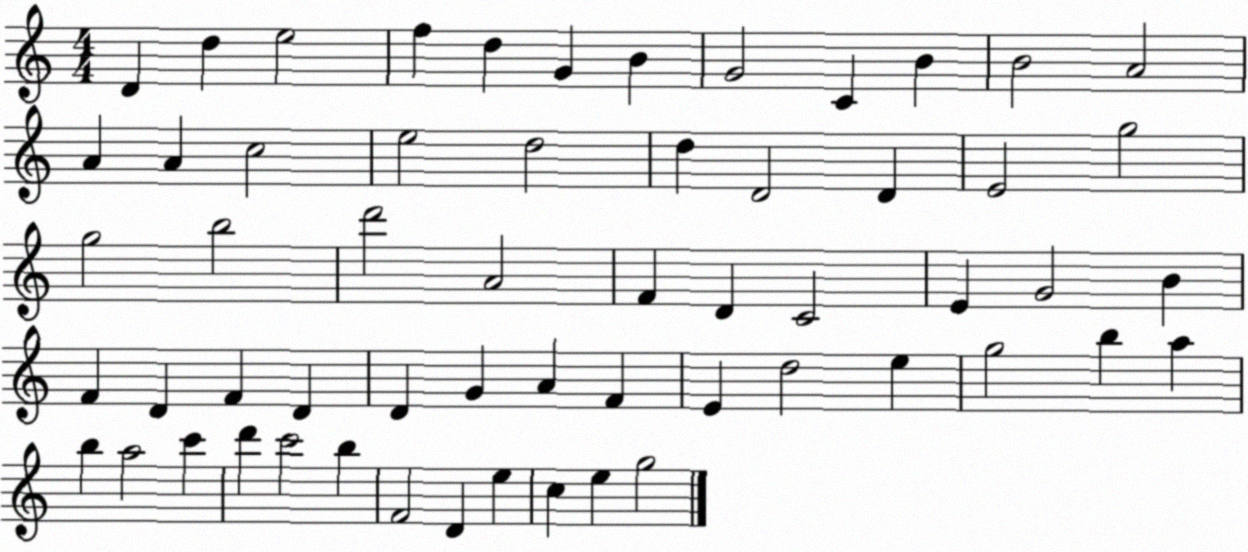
X:1
T:
M:4/4
L:1/8
K:C
D2 d2 e4 | f2 d2 G2 B2 | G4 C2 B2 | B4 A4 |
A2 A2 c4 | e4 d4 | d2 D4 D2 | E4 g4 |
g4 b4 | d'4 A4 | F2 D2 C4 | E2 G4 B2 |
F2 D2 F2 D2 | D2 G2 A2 F2 | E2 d4 e2 | g4 b2 a2 |
b2 a4 c'2 | d'2 c'4 b2 | F4 D2 e2 | c2 e2 g4 |]